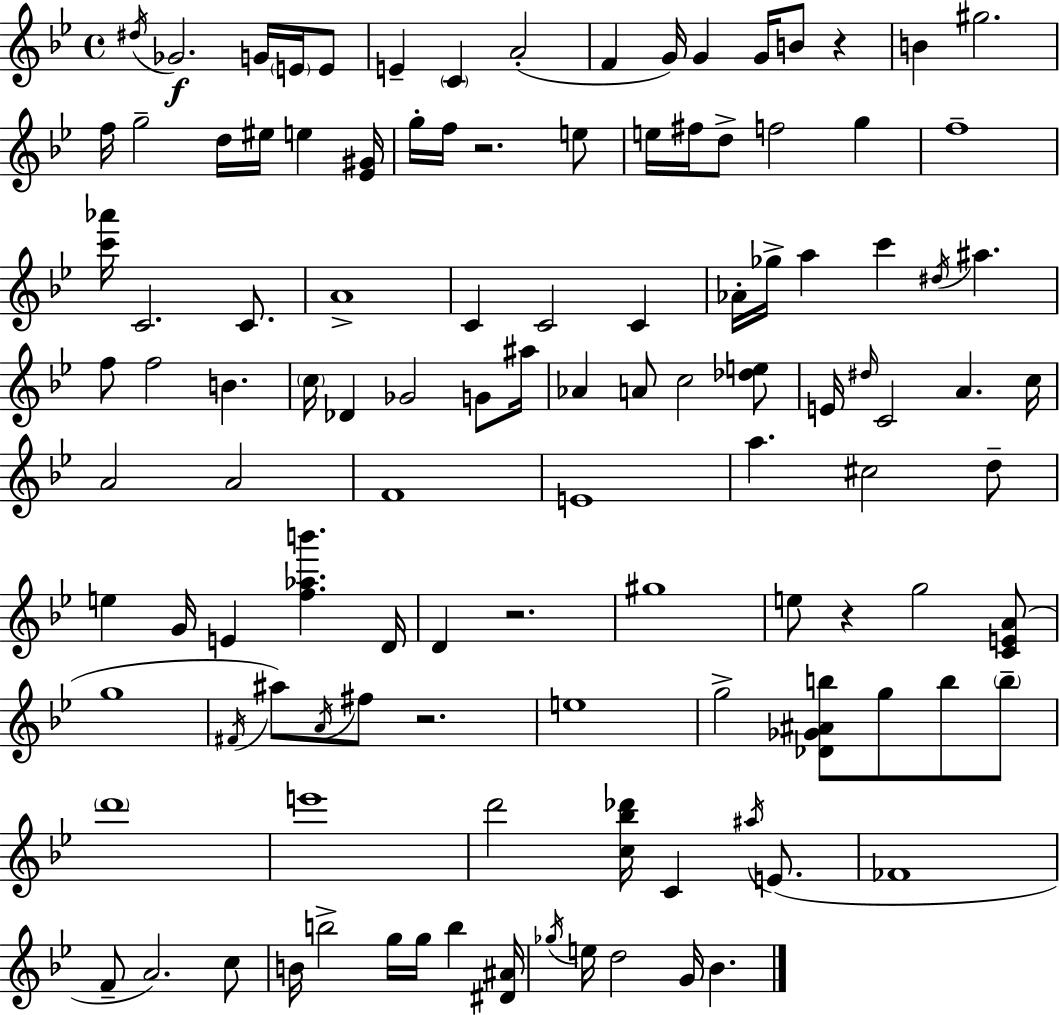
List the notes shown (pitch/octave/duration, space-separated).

{D#5/s} Gb4/h. G4/s E4/s E4/e E4/q C4/q A4/h F4/q G4/s G4/q G4/s B4/e R/q B4/q G#5/h. F5/s G5/h D5/s E#5/s E5/q [Eb4,G#4]/s G5/s F5/s R/h. E5/e E5/s F#5/s D5/e F5/h G5/q F5/w [C6,Ab6]/s C4/h. C4/e. A4/w C4/q C4/h C4/q Ab4/s Gb5/s A5/q C6/q {D#5/s} A#5/q. F5/e F5/h B4/q. C5/s Db4/q Gb4/h G4/e A#5/s Ab4/q A4/e C5/h [Db5,E5]/e E4/s {D#5/s} C4/h A4/q. C5/s A4/h A4/h F4/w E4/w A5/q. C#5/h D5/e E5/q G4/s E4/q [F5,Ab5,B6]/q. D4/s D4/q R/h. G#5/w E5/e R/q G5/h [C4,E4,A4]/e G5/w {F#4/s} A#5/e {A4/s} F#5/e R/h. E5/w G5/h [Db4,Gb4,A#4,B5]/e G5/e B5/e B5/e D6/w E6/w D6/h [C5,Bb5,Db6]/s C4/q {A#5/s} E4/e. Fb4/w F4/e A4/h. C5/e B4/s B5/h G5/s G5/s B5/q [D#4,A#4]/s {Gb5/s} E5/s D5/h G4/s Bb4/q.